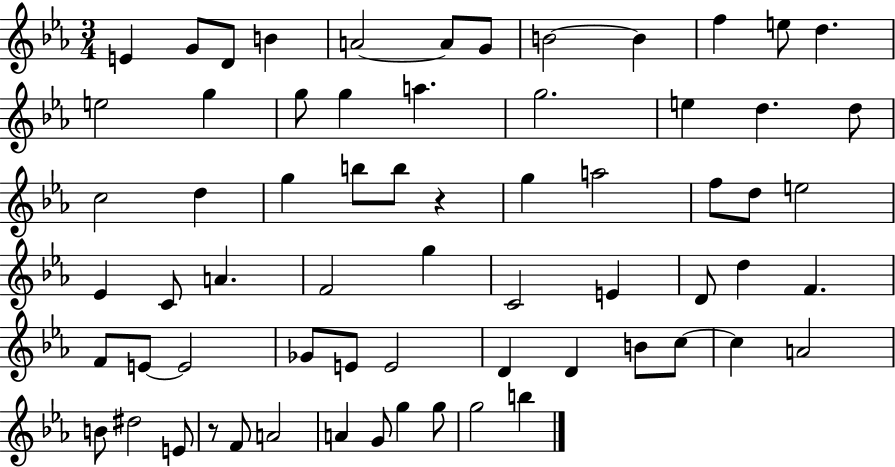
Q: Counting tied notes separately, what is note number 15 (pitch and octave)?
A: G5